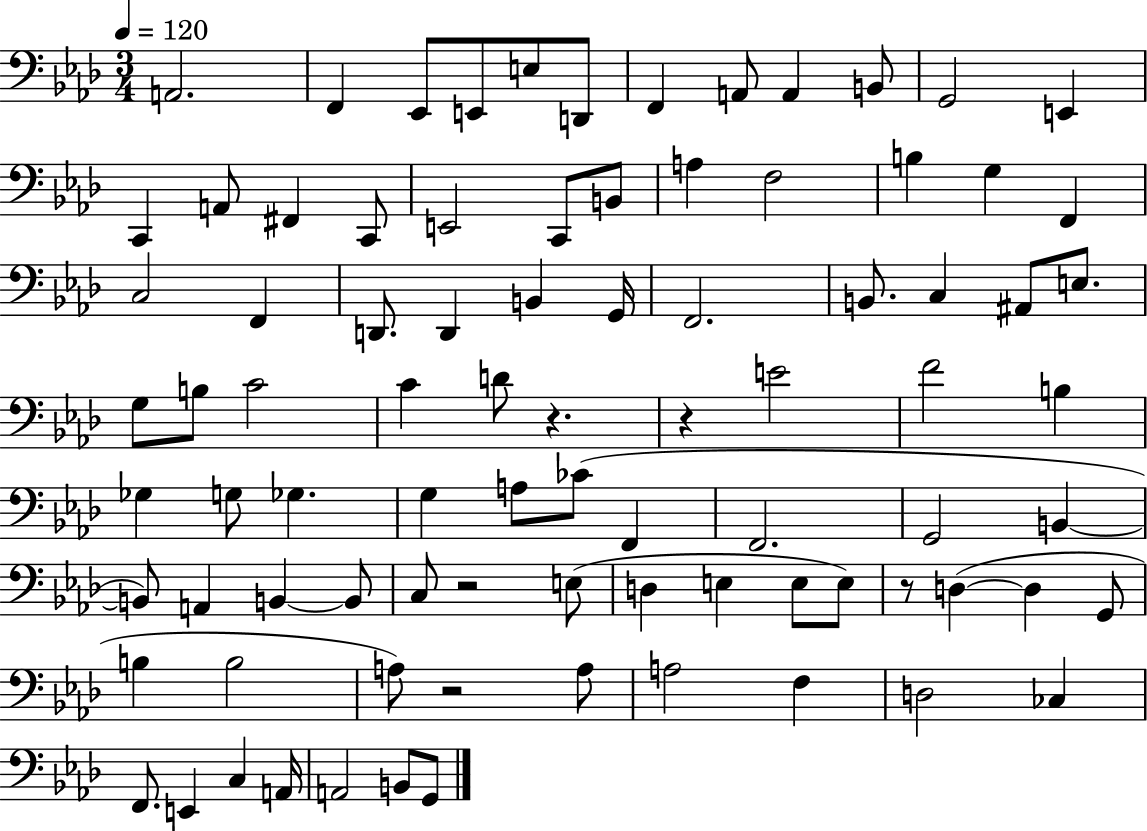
{
  \clef bass
  \numericTimeSignature
  \time 3/4
  \key aes \major
  \tempo 4 = 120
  a,2. | f,4 ees,8 e,8 e8 d,8 | f,4 a,8 a,4 b,8 | g,2 e,4 | \break c,4 a,8 fis,4 c,8 | e,2 c,8 b,8 | a4 f2 | b4 g4 f,4 | \break c2 f,4 | d,8. d,4 b,4 g,16 | f,2. | b,8. c4 ais,8 e8. | \break g8 b8 c'2 | c'4 d'8 r4. | r4 e'2 | f'2 b4 | \break ges4 g8 ges4. | g4 a8 ces'8( f,4 | f,2. | g,2 b,4~ | \break b,8) a,4 b,4~ b,8 | c8 r2 e8( | d4 e4 e8 e8) | r8 d4~( d4 g,8 | \break b4 b2 | a8) r2 a8 | a2 f4 | d2 ces4 | \break f,8. e,4 c4 a,16 | a,2 b,8 g,8 | \bar "|."
}